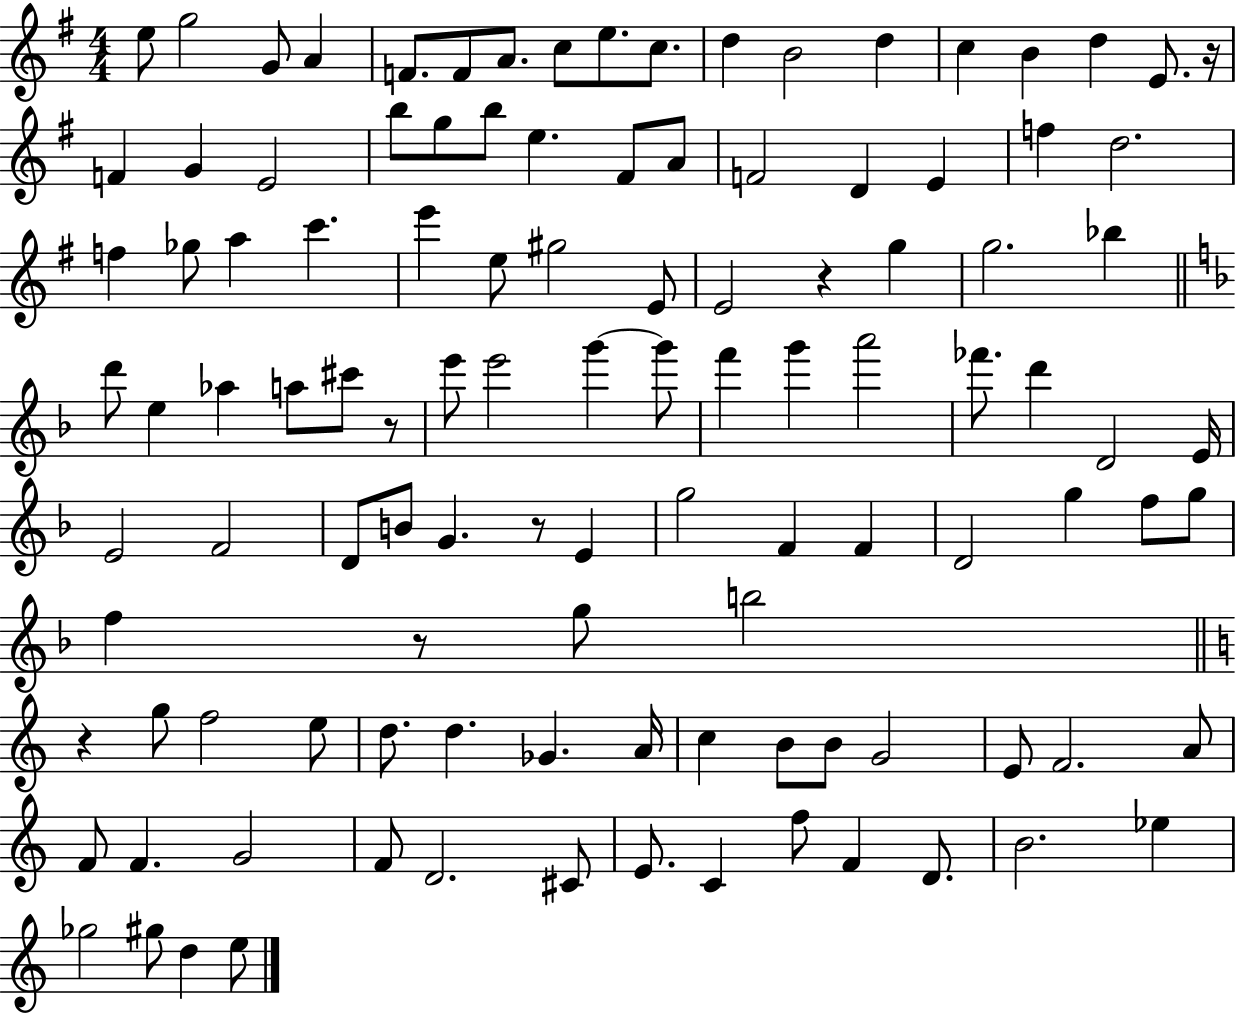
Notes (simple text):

E5/e G5/h G4/e A4/q F4/e. F4/e A4/e. C5/e E5/e. C5/e. D5/q B4/h D5/q C5/q B4/q D5/q E4/e. R/s F4/q G4/q E4/h B5/e G5/e B5/e E5/q. F#4/e A4/e F4/h D4/q E4/q F5/q D5/h. F5/q Gb5/e A5/q C6/q. E6/q E5/e G#5/h E4/e E4/h R/q G5/q G5/h. Bb5/q D6/e E5/q Ab5/q A5/e C#6/e R/e E6/e E6/h G6/q G6/e F6/q G6/q A6/h Fb6/e. D6/q D4/h E4/s E4/h F4/h D4/e B4/e G4/q. R/e E4/q G5/h F4/q F4/q D4/h G5/q F5/e G5/e F5/q R/e G5/e B5/h R/q G5/e F5/h E5/e D5/e. D5/q. Gb4/q. A4/s C5/q B4/e B4/e G4/h E4/e F4/h. A4/e F4/e F4/q. G4/h F4/e D4/h. C#4/e E4/e. C4/q F5/e F4/q D4/e. B4/h. Eb5/q Gb5/h G#5/e D5/q E5/e